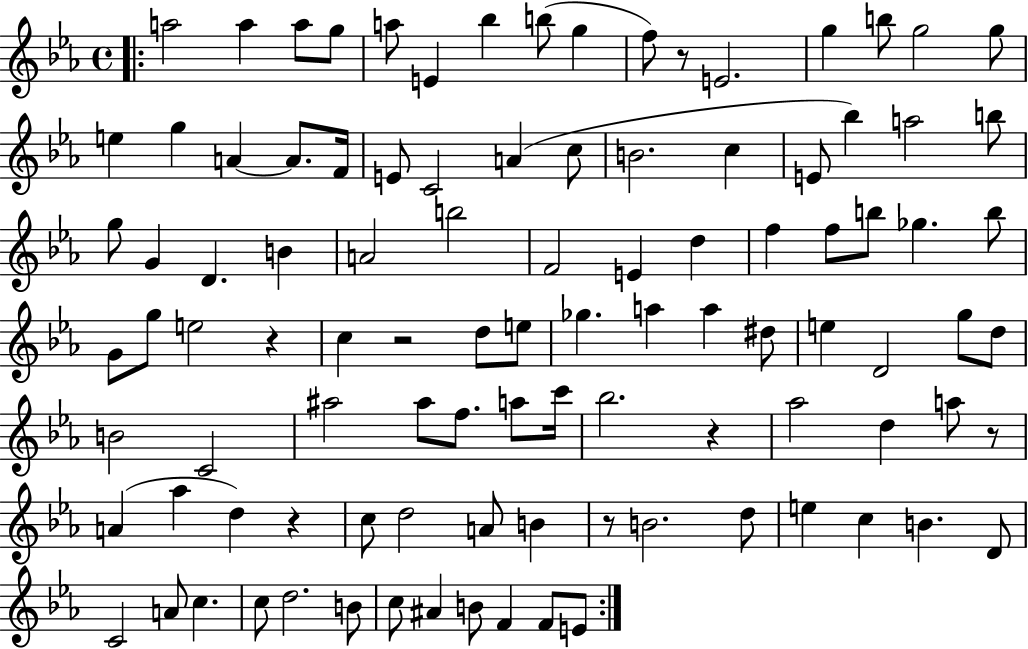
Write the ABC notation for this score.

X:1
T:
M:C
L:1/8
K:Eb
|: =a4 =a2 =a g | =a =E2 b2 (=b g2 | f) z =E6 | g2 =b g4 g |
=e2 g2 =A2- =A3/2 F/2 | =E C4 (=A2 c | =B6 c2 | =E b2) =a4 =b |
g G2 D3 =B2 | =A4 =b4 | F4 =E2 d2 | f2 f =b _g3 =b |
G g =e4 z2 | c2 z4 d =e | _g3 =a2 =a2 ^d | =e2 D4 g d |
=B4 C4 | ^a4 ^a f3/2 =a c'/2 | b6 z2 | a4 d2 =a z |
(=A2 _a2 d2) z2 | c d4 =A =B2 | z =B6 d | =e2 c2 =B3 D |
C4 =A c3 | c d6 =B | c ^A2 =B F2 F =E :|